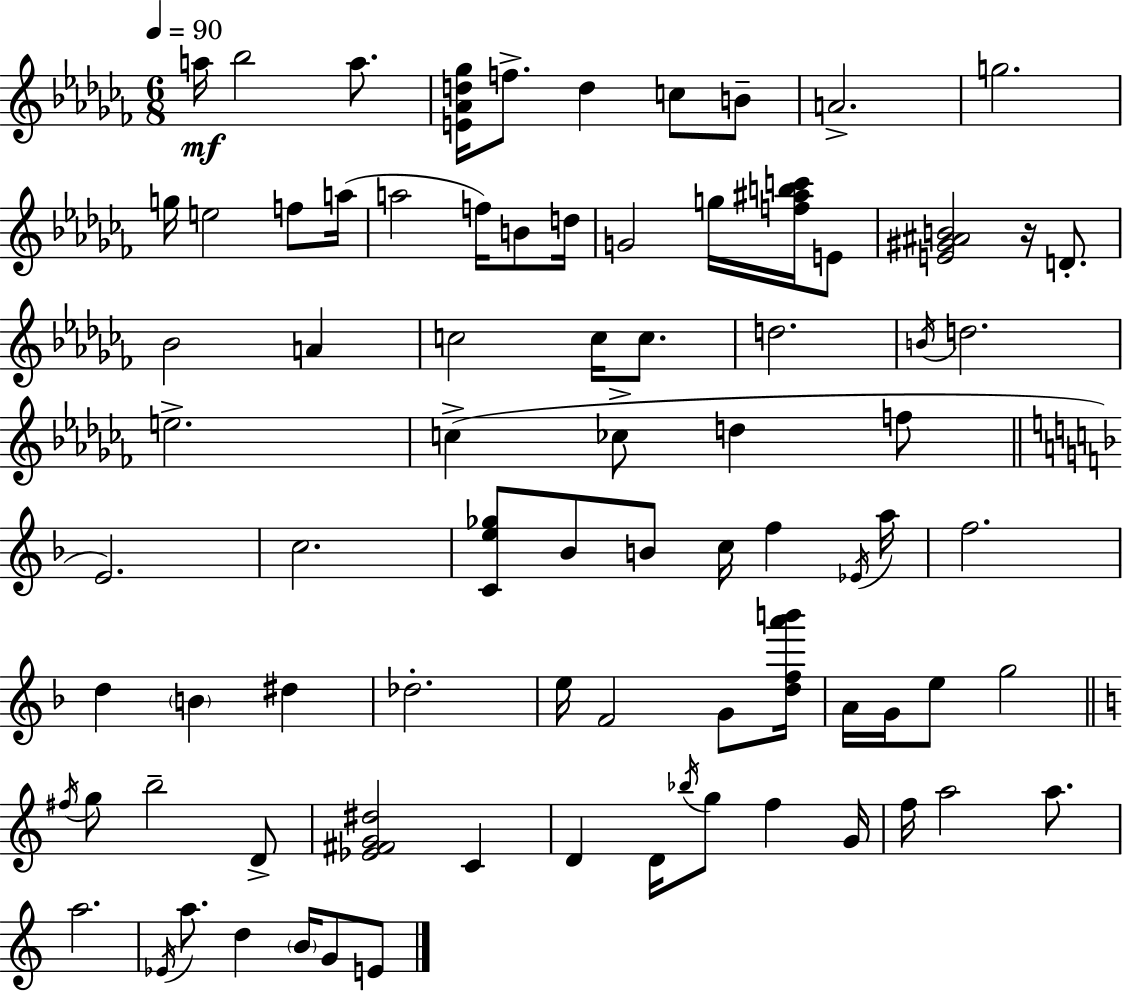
X:1
T:
M:6/8
L:1/8
Q:1/4=90
K:Abm
!mf!=a/2 b4 =a3/2 | [=EA=dg]/2 !accent!=f3/2 =d2 =c !tenuto!=B | !accent!=A6 | =g6 |
=g/2 =e4 =f (=a/2 | =a4 =f/2) =B =d/2 | =G4 =g/2 [=f^a=b=c']/2 =E | [=E^G^A=B]4 z/2 .=D3/2 |
B4 =A2 | =c4 =c/2 =c3/2 | =d6 | {/=B/2} =d6 |
!accent!=e6 | (!accent!=c2 !accent!_c =d2 =f ||
K:F
E6) | c6 | [Ce_g] B =B c/2 f2 {/_E/2} a/2 | f6 |
d2 =B2 ^d2 | ._d6 | e/2 F4 G [dfa'=b']/2 | A/2 G/2 e g4 ||
K:C
{/^f/2} g !tenuto!b4 !accent!D | [_E^FG^d]4 C2 | D2 D/2 {/_b/2} g f2 G/2 | f/2 a4 a3/2 |
a6 | {/_E/2} a3/2 d2 B/2 G =E |]